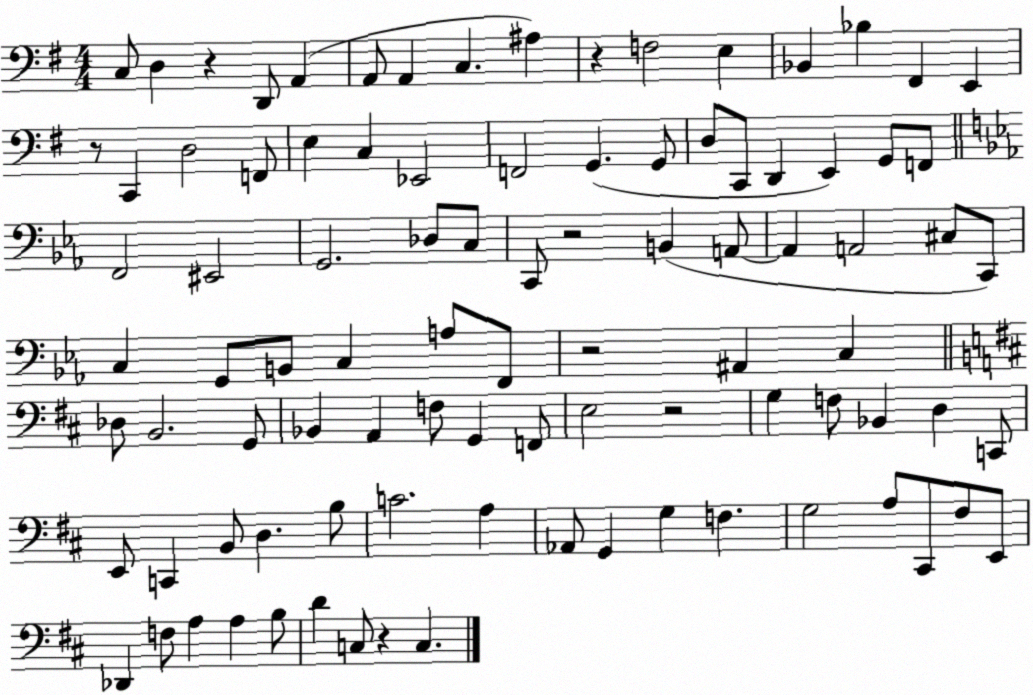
X:1
T:
M:4/4
L:1/8
K:G clef=bass
C, D,2 z2 D,, (A,,2 | A,, A,,2 C,3 ^A,2) | z2 =F,4 E,2 | _B,,2 _B,2 F,,2 E,,2 |
z C,,2 D,4 =F,, | E,2 C,2 _E,,4 | =F,,4 (G,,3 G,, | D, C,, D,,2 E,,2) G,, =F,, ||
K:Eb clef=bass
F,,4 ^E,,4 | G,,6 _D, C, | C,, z4 (=B,,2 =A,,- | =A,,2 =A,,4 ^C, =C,,) |
C,2 G,, =B,, C,2 =A, F,, | z4 ^A,,2 C,2 ||
K:D clef=bass
_D, B,,6 G,, | _B,,2 A,,2 =F, G,,2 =F,, | E,4 z4 | G,2 =F, _B,,2 D,2 =C,, |
E,, =C,,2 B,, D,3 B, | =C6 A,2 | _A,, G,,2 G,2 =F,3 | G,4 A, C,, F, E,, |
_D,,2 =F, A,2 A,2 B, | D2 =C, z2 =C,3 |]